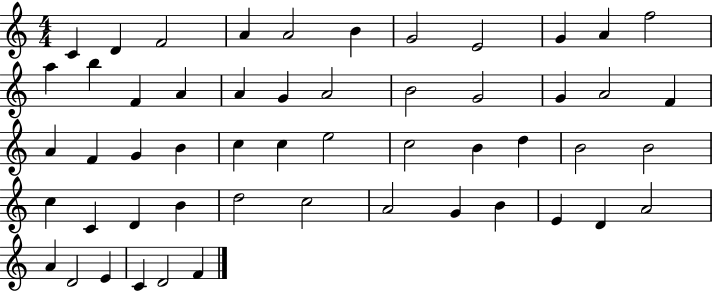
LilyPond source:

{
  \clef treble
  \numericTimeSignature
  \time 4/4
  \key c \major
  c'4 d'4 f'2 | a'4 a'2 b'4 | g'2 e'2 | g'4 a'4 f''2 | \break a''4 b''4 f'4 a'4 | a'4 g'4 a'2 | b'2 g'2 | g'4 a'2 f'4 | \break a'4 f'4 g'4 b'4 | c''4 c''4 e''2 | c''2 b'4 d''4 | b'2 b'2 | \break c''4 c'4 d'4 b'4 | d''2 c''2 | a'2 g'4 b'4 | e'4 d'4 a'2 | \break a'4 d'2 e'4 | c'4 d'2 f'4 | \bar "|."
}